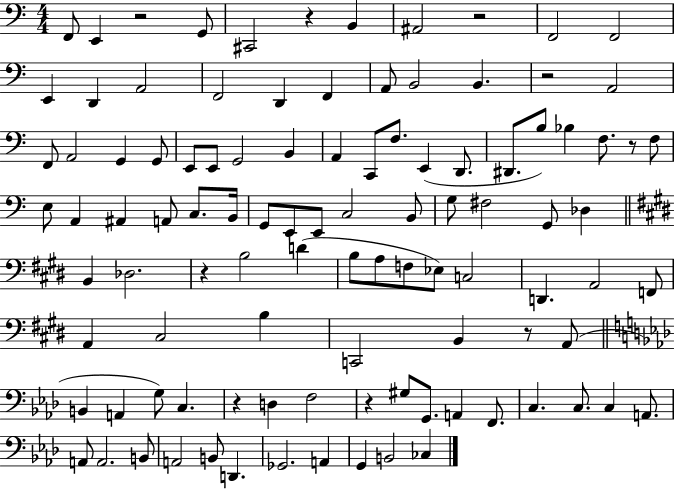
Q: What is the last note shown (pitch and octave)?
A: Cb3